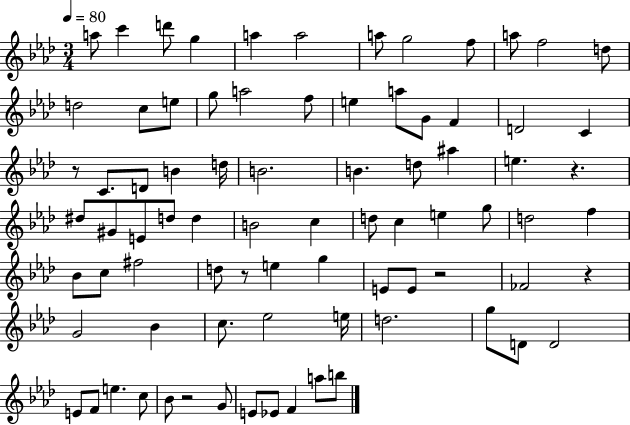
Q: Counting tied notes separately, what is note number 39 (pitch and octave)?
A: B4